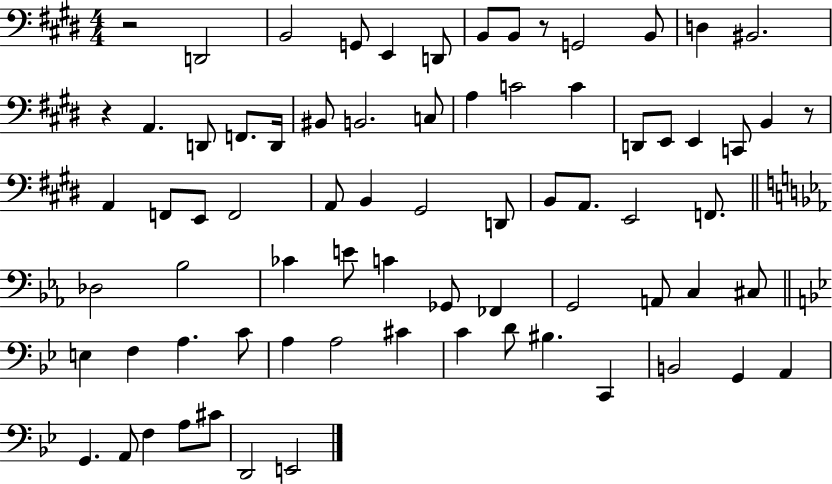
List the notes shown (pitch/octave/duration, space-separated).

R/h D2/h B2/h G2/e E2/q D2/e B2/e B2/e R/e G2/h B2/e D3/q B#2/h. R/q A2/q. D2/e F2/e. D2/s B#2/e B2/h. C3/e A3/q C4/h C4/q D2/e E2/e E2/q C2/e B2/q R/e A2/q F2/e E2/e F2/h A2/e B2/q G#2/h D2/e B2/e A2/e. E2/h F2/e. Db3/h Bb3/h Cb4/q E4/e C4/q Gb2/e Fb2/q G2/h A2/e C3/q C#3/e E3/q F3/q A3/q. C4/e A3/q A3/h C#4/q C4/q D4/e B#3/q. C2/q B2/h G2/q A2/q G2/q. A2/e F3/q A3/e C#4/e D2/h E2/h